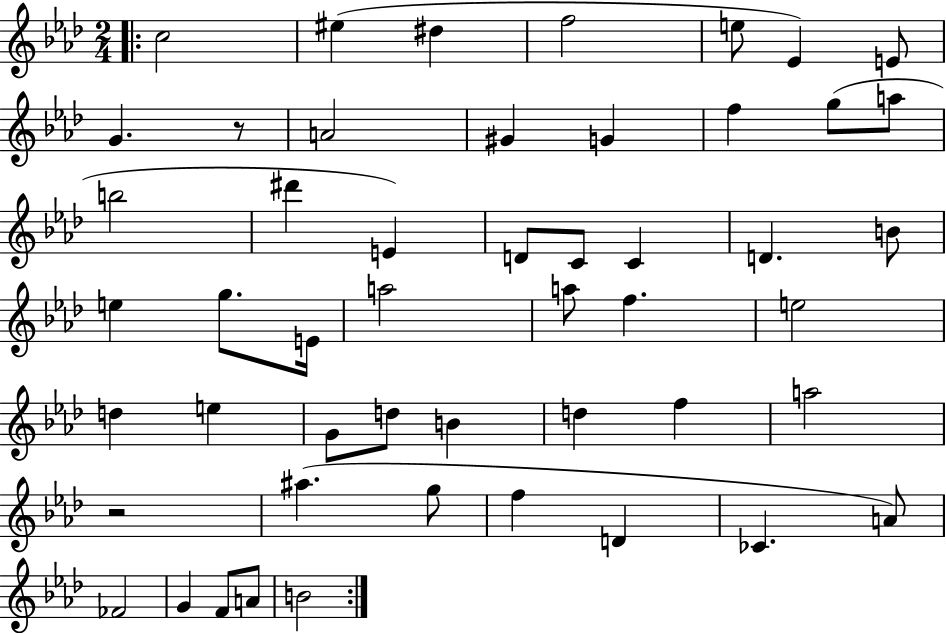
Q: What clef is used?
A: treble